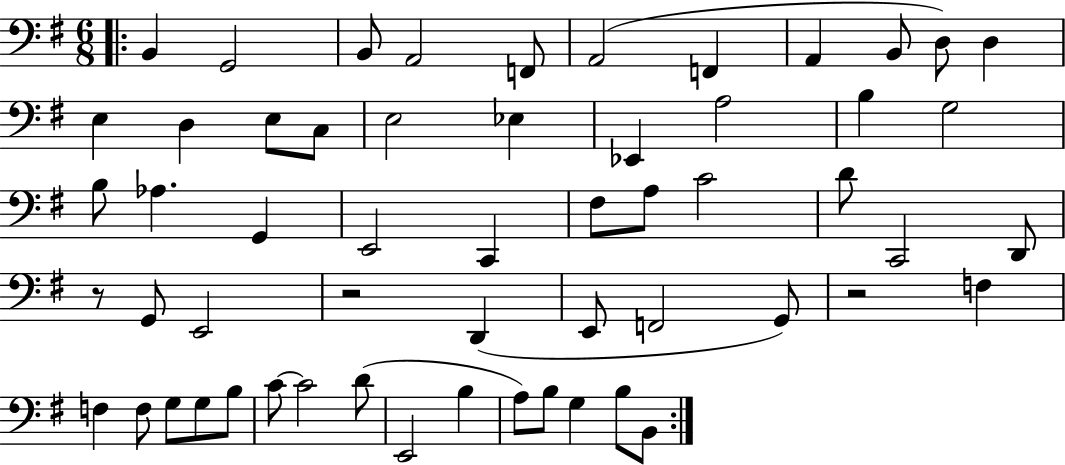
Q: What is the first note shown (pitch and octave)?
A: B2